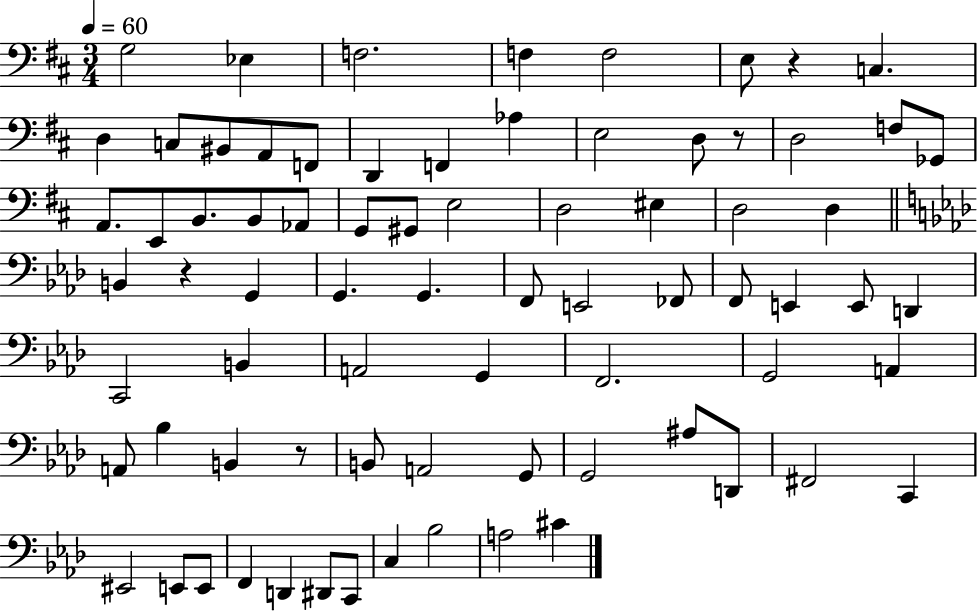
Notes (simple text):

G3/h Eb3/q F3/h. F3/q F3/h E3/e R/q C3/q. D3/q C3/e B#2/e A2/e F2/e D2/q F2/q Ab3/q E3/h D3/e R/e D3/h F3/e Gb2/e A2/e. E2/e B2/e. B2/e Ab2/e G2/e G#2/e E3/h D3/h E#3/q D3/h D3/q B2/q R/q G2/q G2/q. G2/q. F2/e E2/h Fb2/e F2/e E2/q E2/e D2/q C2/h B2/q A2/h G2/q F2/h. G2/h A2/q A2/e Bb3/q B2/q R/e B2/e A2/h G2/e G2/h A#3/e D2/e F#2/h C2/q E#2/h E2/e E2/e F2/q D2/q D#2/e C2/e C3/q Bb3/h A3/h C#4/q